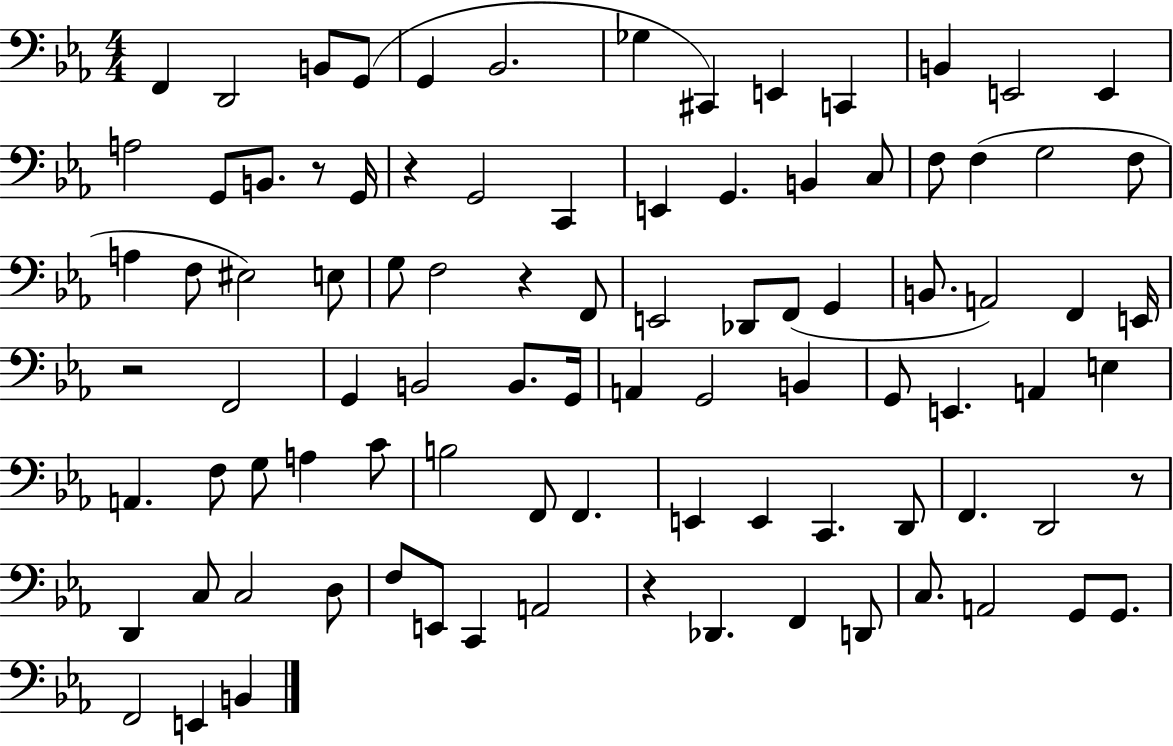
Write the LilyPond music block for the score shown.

{
  \clef bass
  \numericTimeSignature
  \time 4/4
  \key ees \major
  f,4 d,2 b,8 g,8( | g,4 bes,2. | ges4 cis,4) e,4 c,4 | b,4 e,2 e,4 | \break a2 g,8 b,8. r8 g,16 | r4 g,2 c,4 | e,4 g,4. b,4 c8 | f8 f4( g2 f8 | \break a4 f8 eis2) e8 | g8 f2 r4 f,8 | e,2 des,8 f,8( g,4 | b,8. a,2) f,4 e,16 | \break r2 f,2 | g,4 b,2 b,8. g,16 | a,4 g,2 b,4 | g,8 e,4. a,4 e4 | \break a,4. f8 g8 a4 c'8 | b2 f,8 f,4. | e,4 e,4 c,4. d,8 | f,4. d,2 r8 | \break d,4 c8 c2 d8 | f8 e,8 c,4 a,2 | r4 des,4. f,4 d,8 | c8. a,2 g,8 g,8. | \break f,2 e,4 b,4 | \bar "|."
}